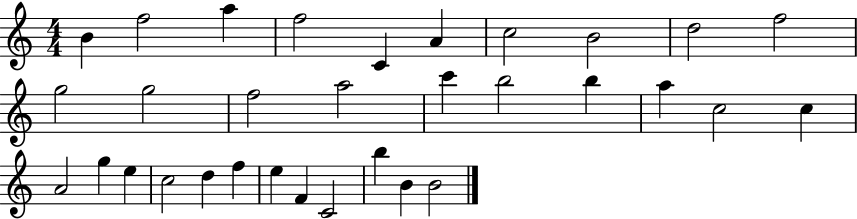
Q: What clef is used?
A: treble